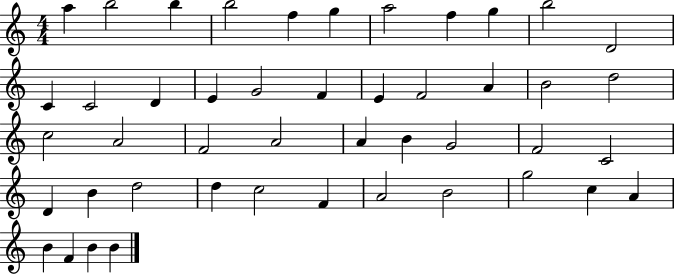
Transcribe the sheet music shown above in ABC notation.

X:1
T:
M:4/4
L:1/8
K:C
a2 b4 b2 | b4 f2 g2 | a4 f2 g2 | b4 D4 |
C2 C4 D2 | E2 G4 F2 | E2 F4 A2 | B4 d4 |
c4 A4 | F4 A4 | A2 B2 G4 | F4 C4 |
D2 B2 d4 | d2 c4 F2 | A4 B4 | g4 c2 A2 |
B2 F2 B2 B2 |]